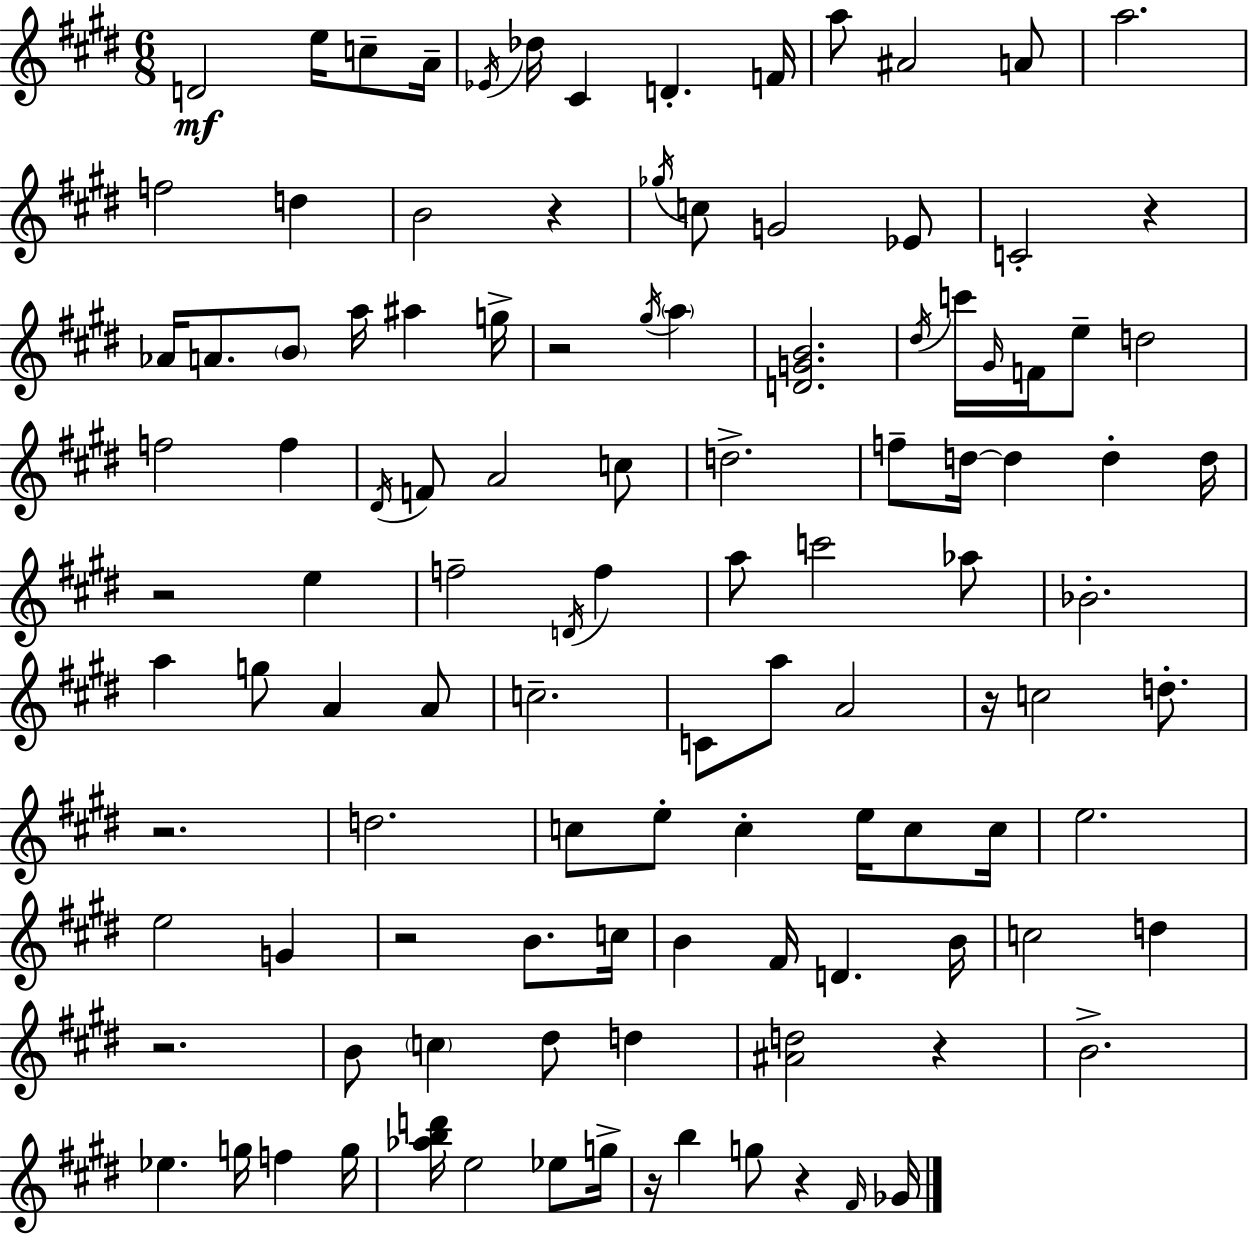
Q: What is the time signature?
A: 6/8